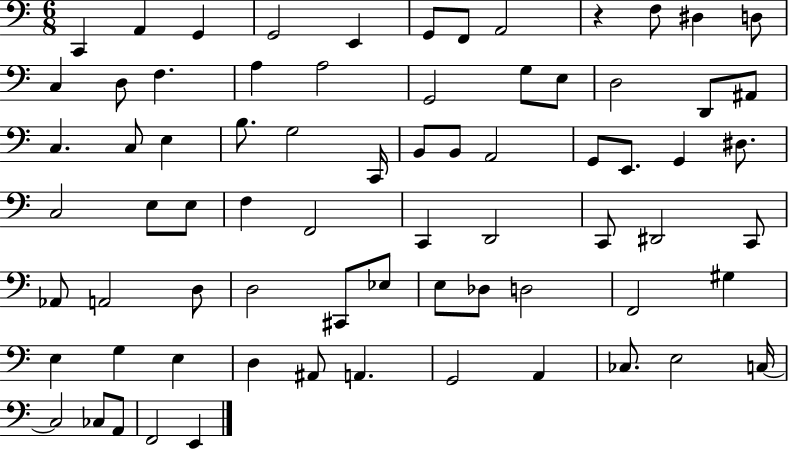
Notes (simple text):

C2/q A2/q G2/q G2/h E2/q G2/e F2/e A2/h R/q F3/e D#3/q D3/e C3/q D3/e F3/q. A3/q A3/h G2/h G3/e E3/e D3/h D2/e A#2/e C3/q. C3/e E3/q B3/e. G3/h C2/s B2/e B2/e A2/h G2/e E2/e. G2/q D#3/e. C3/h E3/e E3/e F3/q F2/h C2/q D2/h C2/e D#2/h C2/e Ab2/e A2/h D3/e D3/h C#2/e Eb3/e E3/e Db3/e D3/h F2/h G#3/q E3/q G3/q E3/q D3/q A#2/e A2/q. G2/h A2/q Cb3/e. E3/h C3/s C3/h Cb3/e A2/e F2/h E2/q